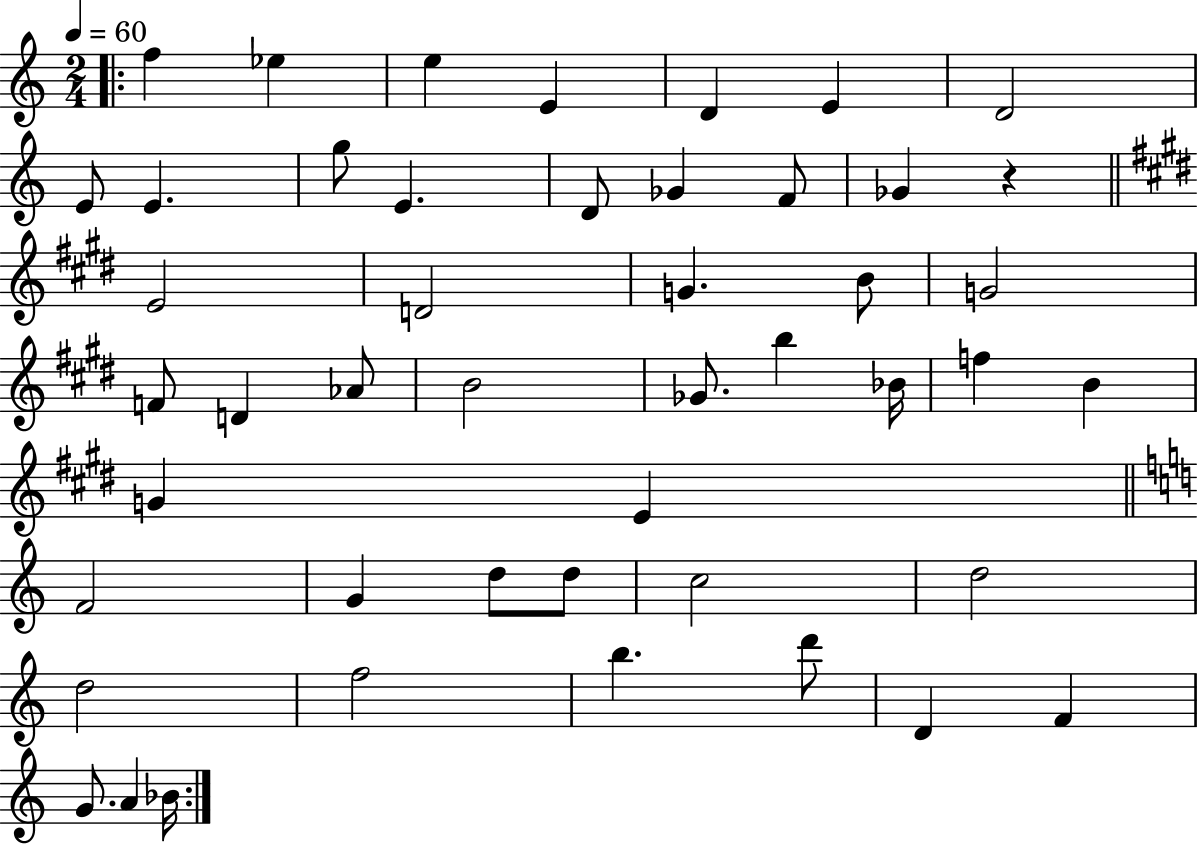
X:1
T:
M:2/4
L:1/8
Q:1/4=60
K:C
|: f2 _e2 | e2 E2 | D2 E2 | D4 |
E E3 | g E3 | D _G2 F | _G2 z2 ||
K:E
E4 | =D4 | =G3 B | =G4 |
=F =D2 _A | B4 | _G3/2 b2 _B/2 | =f2 B2 |
=G2 E2 ||
K:Am
F4 | G2 d d | c4 | d4 |
d4 | f4 | b3 d' | D2 F2 |
G3/2 A2 _B/2 :|